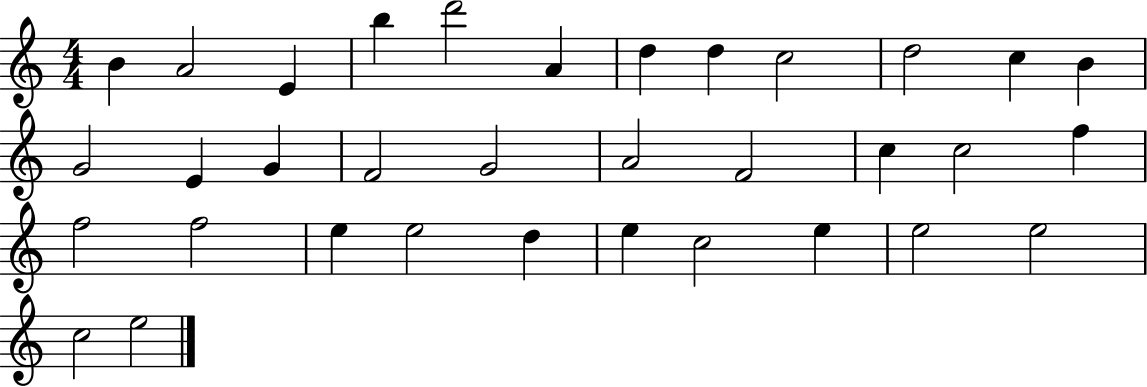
{
  \clef treble
  \numericTimeSignature
  \time 4/4
  \key c \major
  b'4 a'2 e'4 | b''4 d'''2 a'4 | d''4 d''4 c''2 | d''2 c''4 b'4 | \break g'2 e'4 g'4 | f'2 g'2 | a'2 f'2 | c''4 c''2 f''4 | \break f''2 f''2 | e''4 e''2 d''4 | e''4 c''2 e''4 | e''2 e''2 | \break c''2 e''2 | \bar "|."
}